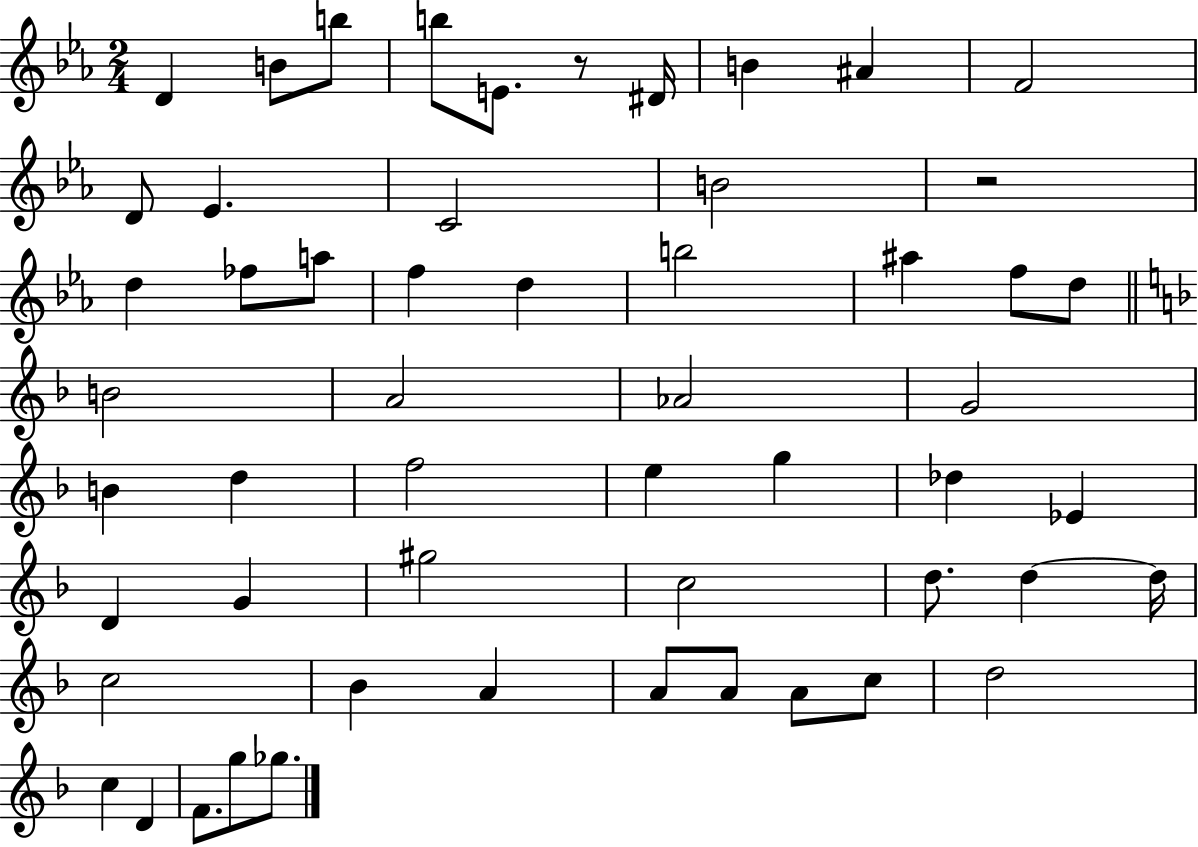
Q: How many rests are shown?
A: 2